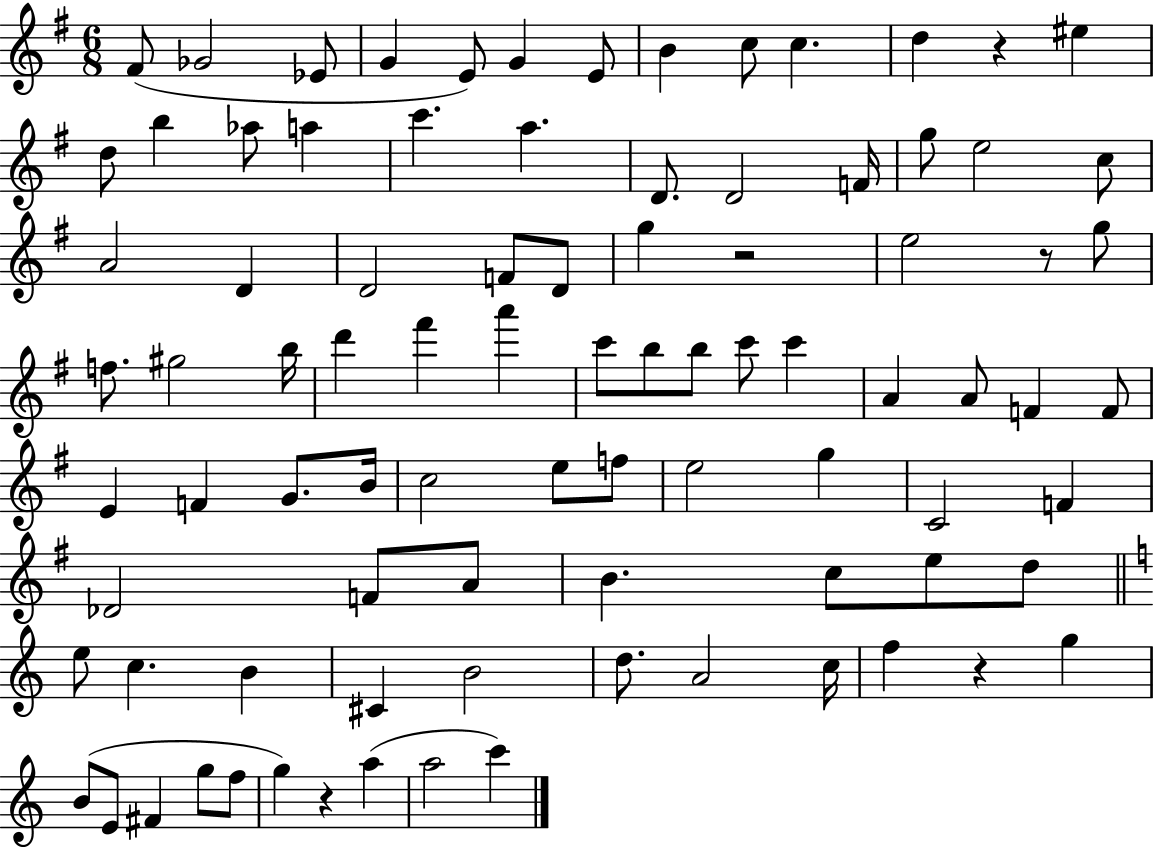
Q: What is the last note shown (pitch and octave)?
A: C6